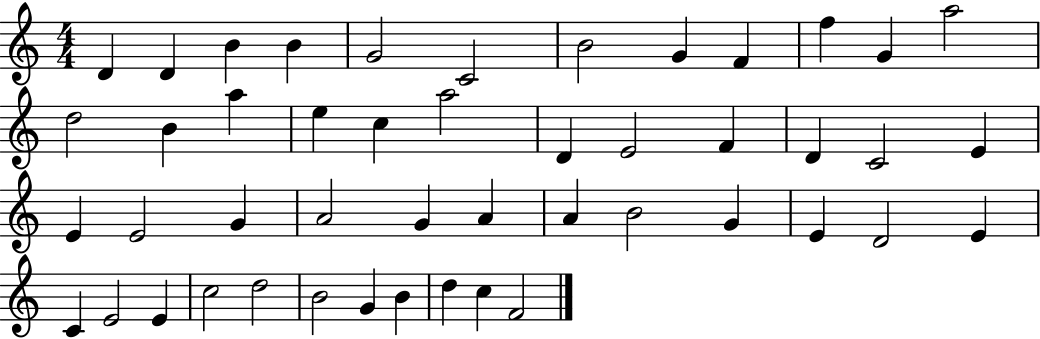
D4/q D4/q B4/q B4/q G4/h C4/h B4/h G4/q F4/q F5/q G4/q A5/h D5/h B4/q A5/q E5/q C5/q A5/h D4/q E4/h F4/q D4/q C4/h E4/q E4/q E4/h G4/q A4/h G4/q A4/q A4/q B4/h G4/q E4/q D4/h E4/q C4/q E4/h E4/q C5/h D5/h B4/h G4/q B4/q D5/q C5/q F4/h